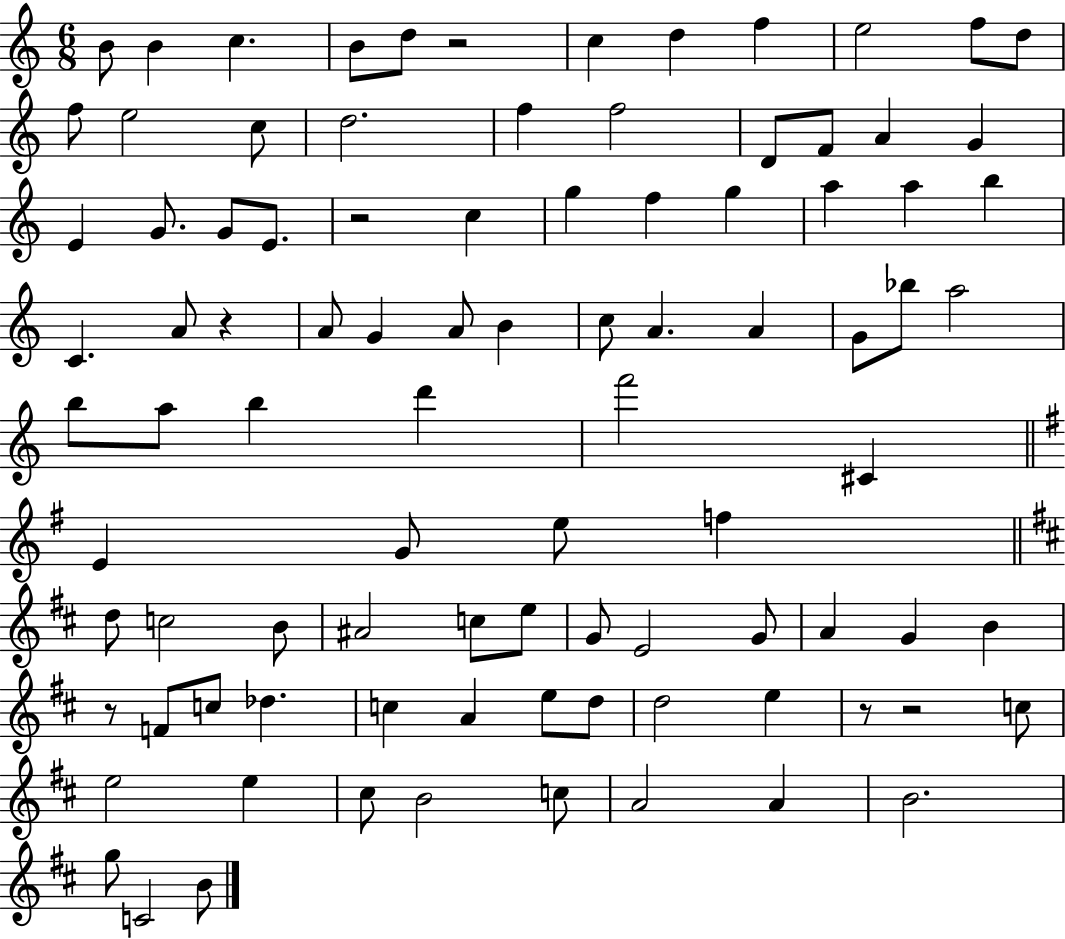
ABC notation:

X:1
T:
M:6/8
L:1/8
K:C
B B2 c3 | B d z4 | c2 d2 f2 | e4 f d |
f e4 c | d6 | f2 f4 | D F A2 G2 |
E2 G3/2 G E3/2 | z4 c2 | g2 f2 g2 | a2 a2 b2 |
C3 A z2 | A G2 A B2 | c A3 A2 | G _b a4 |
b a b2 d'2 | f'4 ^C2 ||
K:G
E2 G e =f2 ||
K:D
d =c4 B | ^A4 =c e | G E4 G | A2 G2 B2 |
z =F =c _d3 | =c2 A2 e d | d4 e2 | z z4 =c |
e4 e2 | c B4 =c | A4 A2 | B6 |
g =C4 B |]